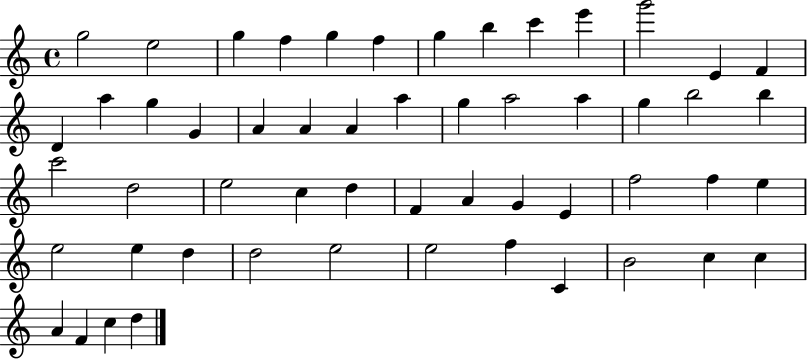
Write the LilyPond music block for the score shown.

{
  \clef treble
  \time 4/4
  \defaultTimeSignature
  \key c \major
  g''2 e''2 | g''4 f''4 g''4 f''4 | g''4 b''4 c'''4 e'''4 | g'''2 e'4 f'4 | \break d'4 a''4 g''4 g'4 | a'4 a'4 a'4 a''4 | g''4 a''2 a''4 | g''4 b''2 b''4 | \break c'''2 d''2 | e''2 c''4 d''4 | f'4 a'4 g'4 e'4 | f''2 f''4 e''4 | \break e''2 e''4 d''4 | d''2 e''2 | e''2 f''4 c'4 | b'2 c''4 c''4 | \break a'4 f'4 c''4 d''4 | \bar "|."
}